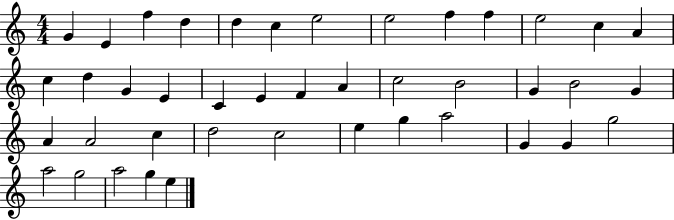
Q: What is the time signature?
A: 4/4